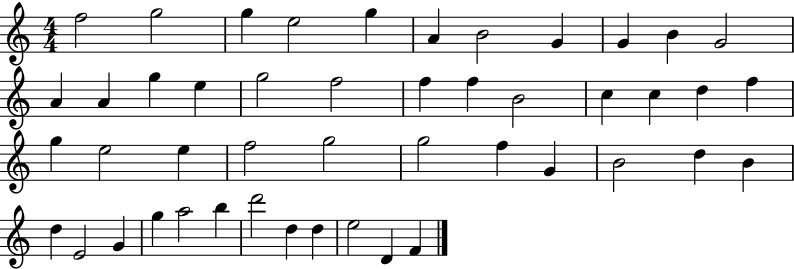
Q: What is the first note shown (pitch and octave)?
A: F5